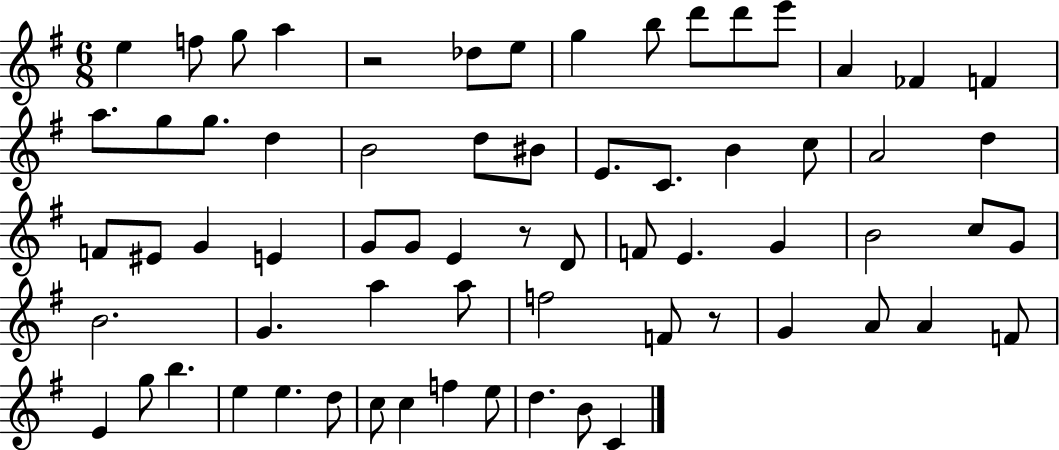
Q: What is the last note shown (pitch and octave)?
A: C4